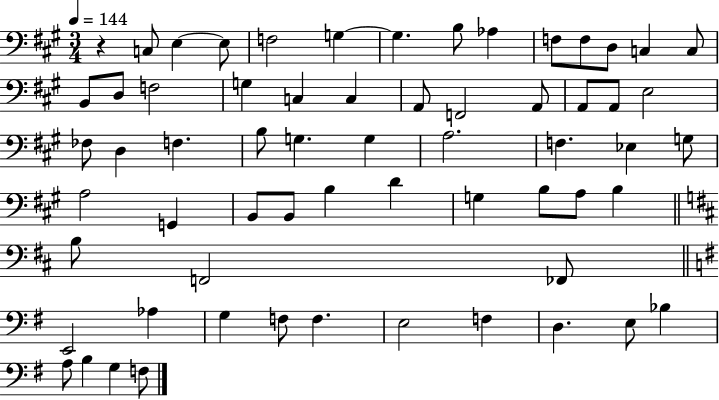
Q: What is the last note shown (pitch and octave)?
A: F3